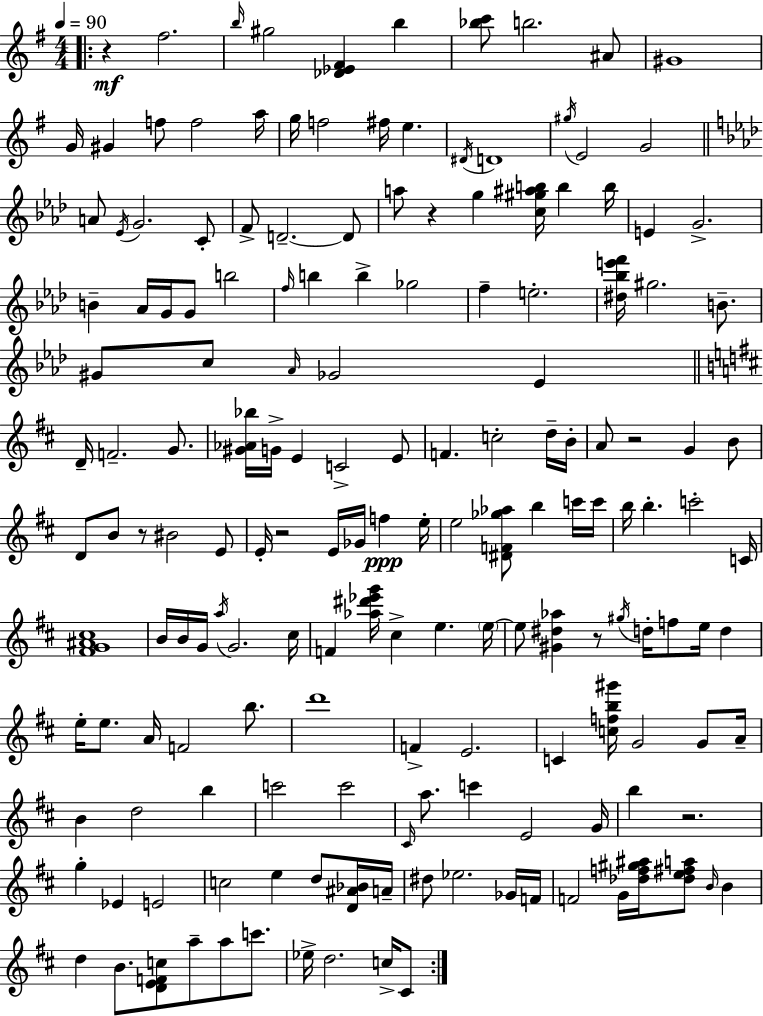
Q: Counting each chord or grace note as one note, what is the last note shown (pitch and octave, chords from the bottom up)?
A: C#4